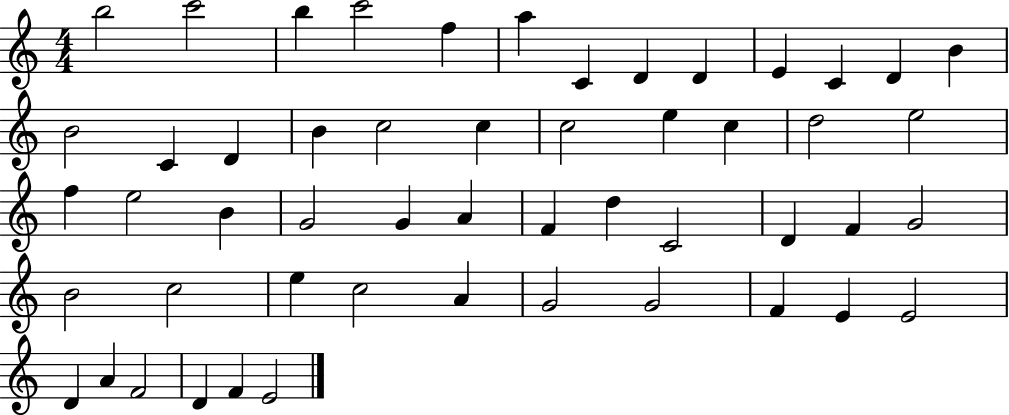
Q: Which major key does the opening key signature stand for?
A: C major